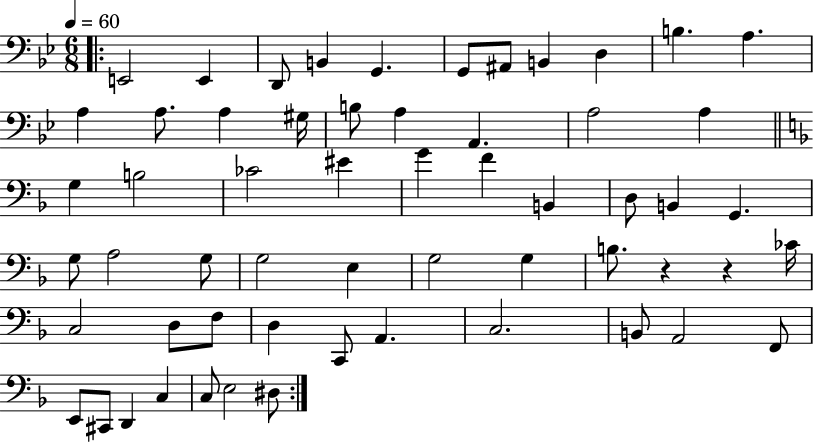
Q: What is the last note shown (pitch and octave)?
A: D#3